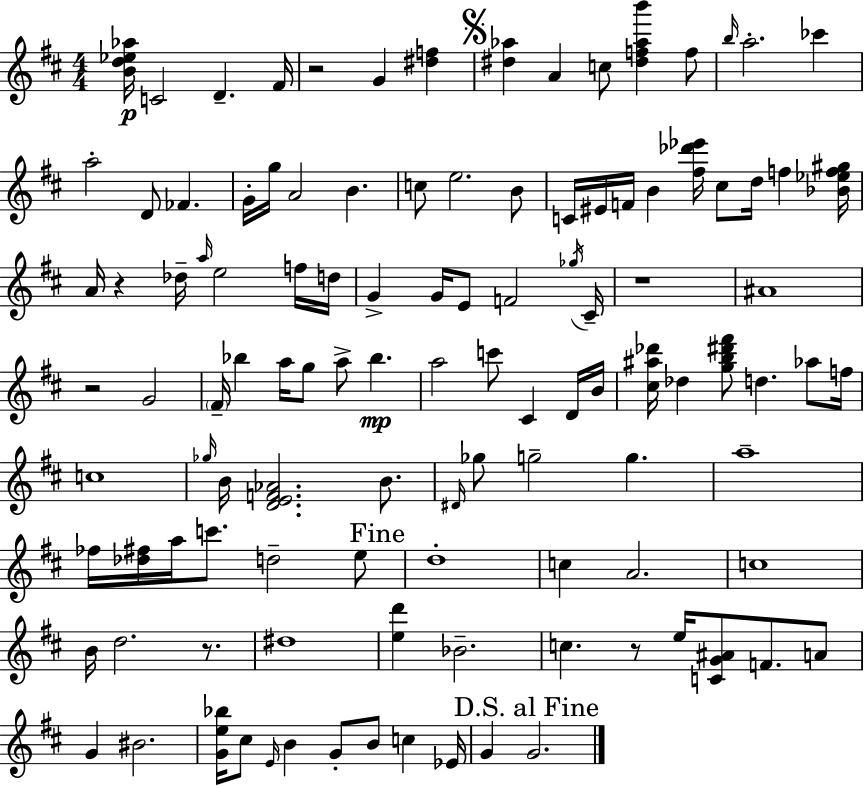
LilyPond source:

{
  \clef treble
  \numericTimeSignature
  \time 4/4
  \key d \major
  <b' d'' ees'' aes''>16\p c'2 d'4.-- fis'16 | r2 g'4 <dis'' f''>4 | \mark \markup { \musicglyph "scripts.segno" } <dis'' aes''>4 a'4 c''8 <dis'' f'' aes'' b'''>4 f''8 | \grace { b''16 } a''2.-. ces'''4 | \break a''2-. d'8 fes'4. | g'16-. g''16 a'2 b'4. | c''8 e''2. b'8 | c'16 eis'16 f'16 b'4 <fis'' des''' ees'''>16 cis''8 d''16 f''4 <bes' ees'' f'' gis''>16 | \break a'16 r4 des''16-- \grace { a''16 } e''2 f''16 d''16 | g'4-> g'16 e'8 f'2 \acciaccatura { ges''16 } cis'16-- | r1 | ais'1 | \break r2 g'2 | \parenthesize fis'16-- bes''4 a''16 g''8 a''8-> bes''4.\mp | a''2 c'''8 cis'4 d'16 b'16 | <cis'' ais'' des'''>16 des''4 <g'' b'' dis''' fis'''>8 d''4. aes''8 f''16 | \break c''1 | \grace { ges''16 } b'16 <d' e' f' aes'>2. b'8. | \grace { dis'16 } ges''8 g''2-- g''4. | a''1-- | \break fes''16 <des'' fis''>16 a''16 c'''8. d''2-- e''8 | \once \override Score.RehearsalMark.break-visibility = #begin-of-line-invisible \once \override Score.RehearsalMark.self-alignment-X = #RIGHT \mark "Fine" d''1-. | c''4 a'2. | c''1 | \break b'16 d''2. r8. | dis''1 | <e'' d'''>4 bes'2.-- | c''4. r8 e''16 <c' g' ais'>8 f'8. a'8 | \break g'4 bis'2. | <g' e'' bes''>16 cis''8 \grace { e'16 } b'4 g'8-. b'8 c''4 ees'16 | g'4 g'2. | \once \override Score.RehearsalMark.break-visibility = #begin-of-line-invisible \once \override Score.RehearsalMark.self-alignment-X = #RIGHT \mark "D.S. al Fine" \bar "|."
}